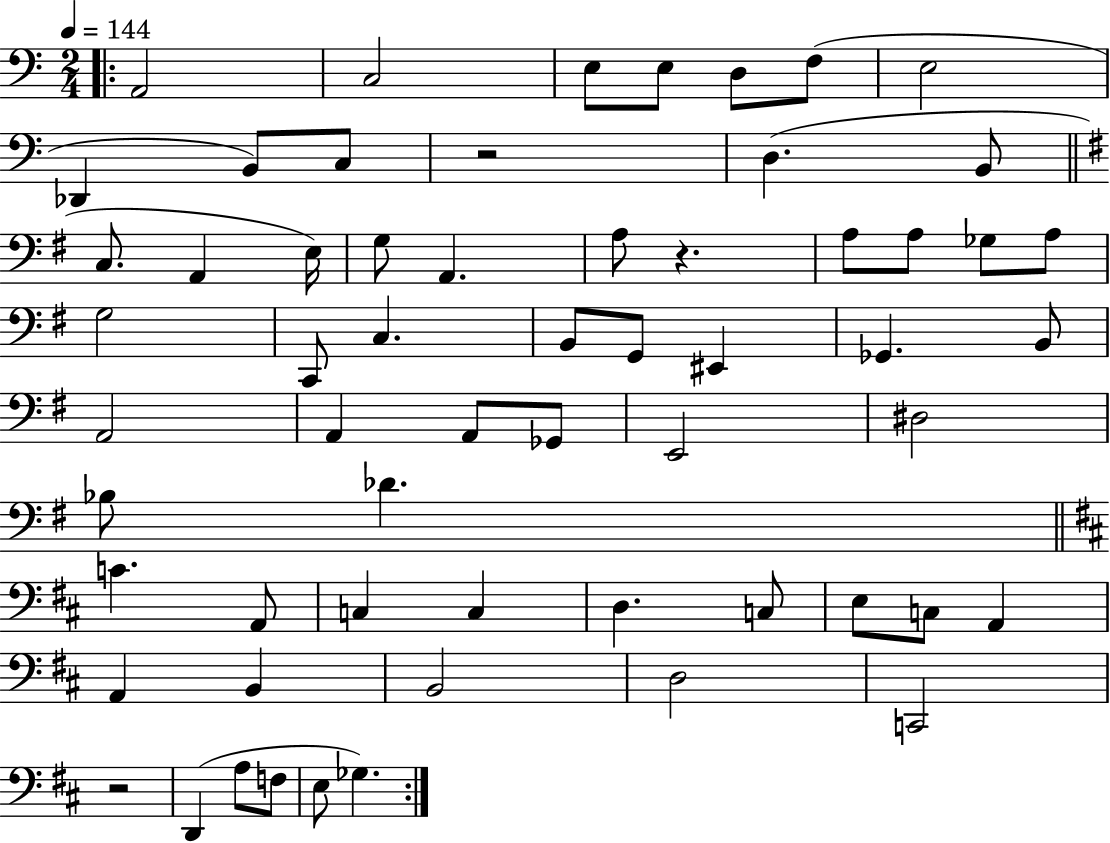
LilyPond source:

{
  \clef bass
  \numericTimeSignature
  \time 2/4
  \key c \major
  \tempo 4 = 144
  \repeat volta 2 { \bar ".|:" a,2 | c2 | e8 e8 d8 f8( | e2 | \break des,4 b,8) c8 | r2 | d4.( b,8 | \bar "||" \break \key e \minor c8. a,4 e16) | g8 a,4. | a8 r4. | a8 a8 ges8 a8 | \break g2 | c,8 c4. | b,8 g,8 eis,4 | ges,4. b,8 | \break a,2 | a,4 a,8 ges,8 | e,2 | dis2 | \break bes8 des'4. | \bar "||" \break \key b \minor c'4. a,8 | c4 c4 | d4. c8 | e8 c8 a,4 | \break a,4 b,4 | b,2 | d2 | c,2 | \break r2 | d,4( a8 f8 | e8 ges4.) | }
}